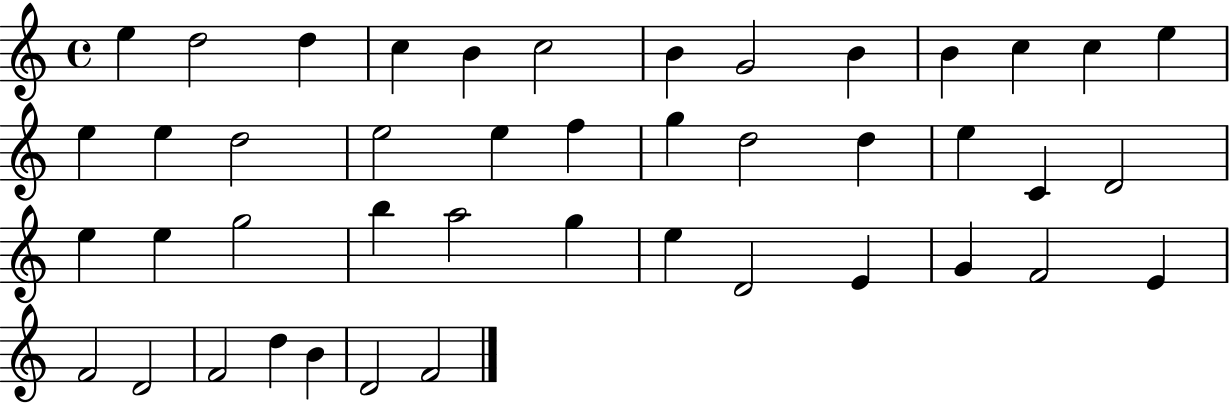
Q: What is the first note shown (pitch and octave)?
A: E5